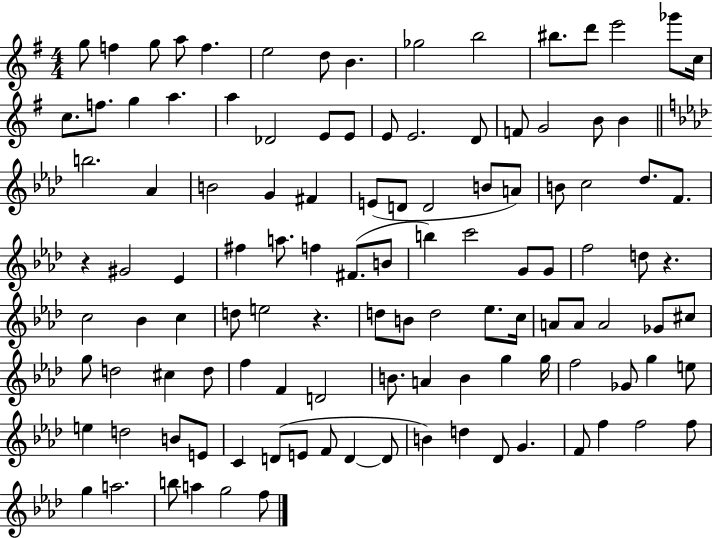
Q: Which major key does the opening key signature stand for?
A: G major